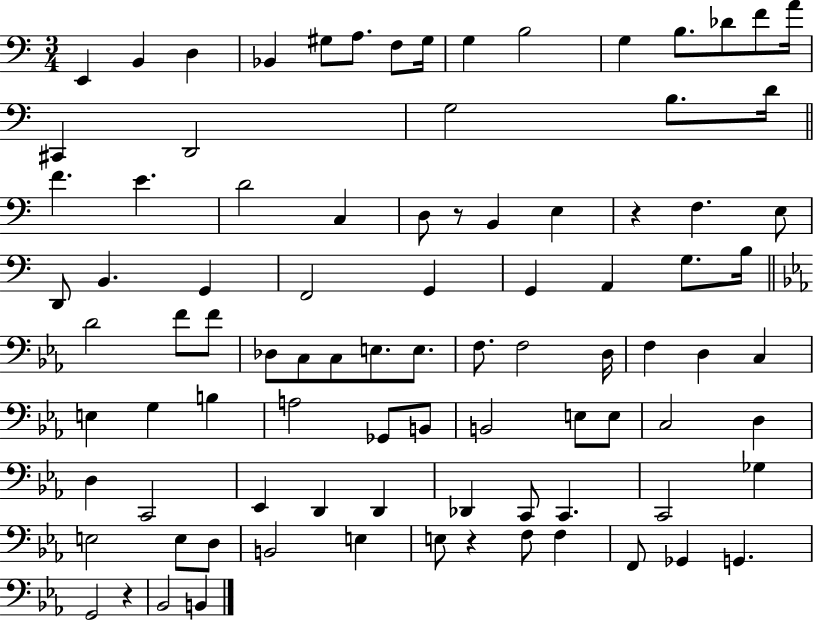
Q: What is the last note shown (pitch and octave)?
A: B2